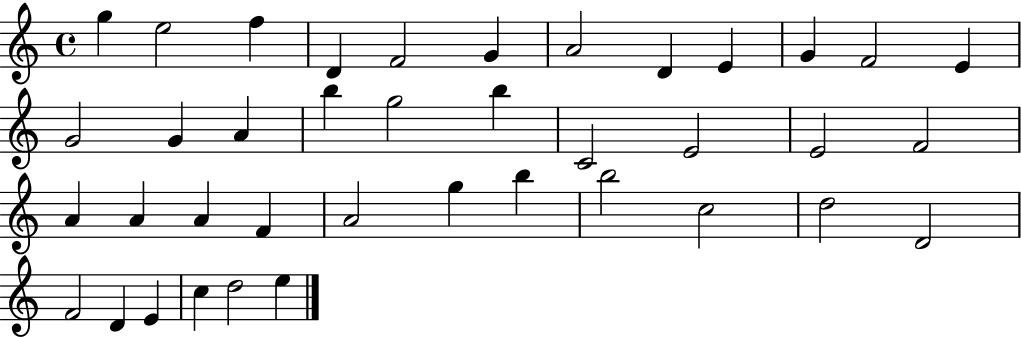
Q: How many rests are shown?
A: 0